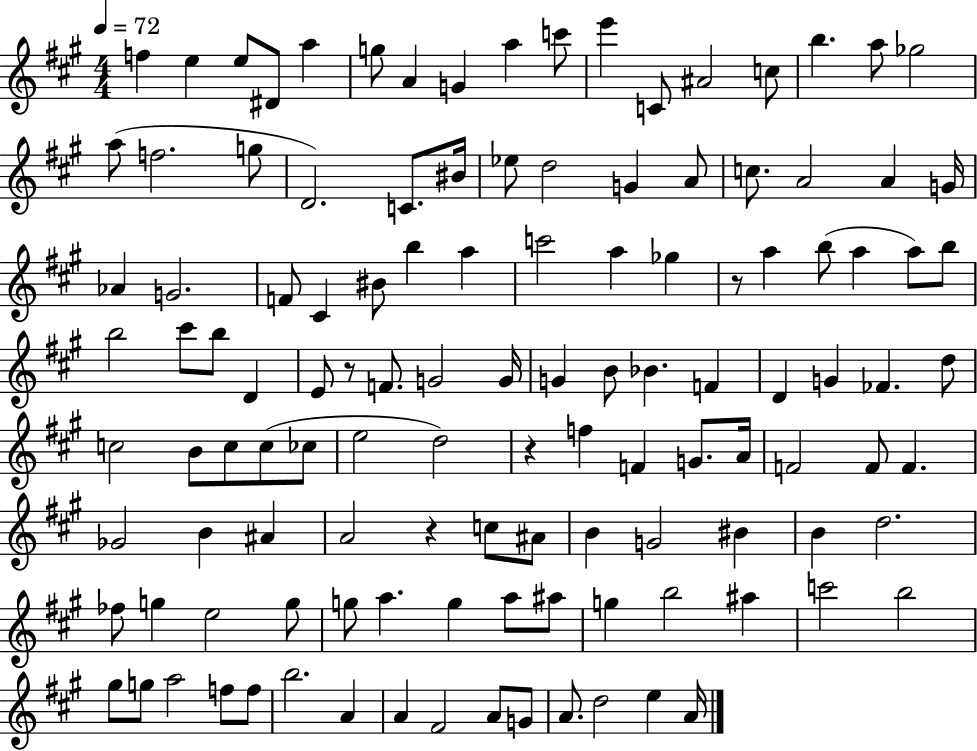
X:1
T:
M:4/4
L:1/8
Q:1/4=72
K:A
=f2 e2 e ^D a2 | =g A2 =G2 a2 =c' | e'2 =C ^A4 =c | b3 a _g4 |
(a =f6 =g | D6) =C3/2 ^B/2 | _e d4 =G2 A | =c3/2 A4 A2 =G/2 |
_A2 =G6 | =F C2 ^B =b2 a2 | =c'4 a2 _g2 | z a2 (b a2 a) b |
b4 c' b D2 | E z =F3/2 =G4 =G/2 | =G2 B _B3 =F2 | D2 =G2 _F3 d |
=c4 B =c (=c _c | e4 d4) | z2 =f2 =F2 =G3/2 A/2 | =F4 =F =F3 |
_G4 B2 ^A2 | A4 z2 =c ^A | B2 =G4 ^B2 | B2 d6 |
_f =g2 e4 =g | =g a3 =g2 a ^a | =g2 b4 ^a2 | =c'4 b4 |
g =g a4 =f =f | b6 A2 | A2 F4 A =G | A3/2 d4 e2 A/2 |]